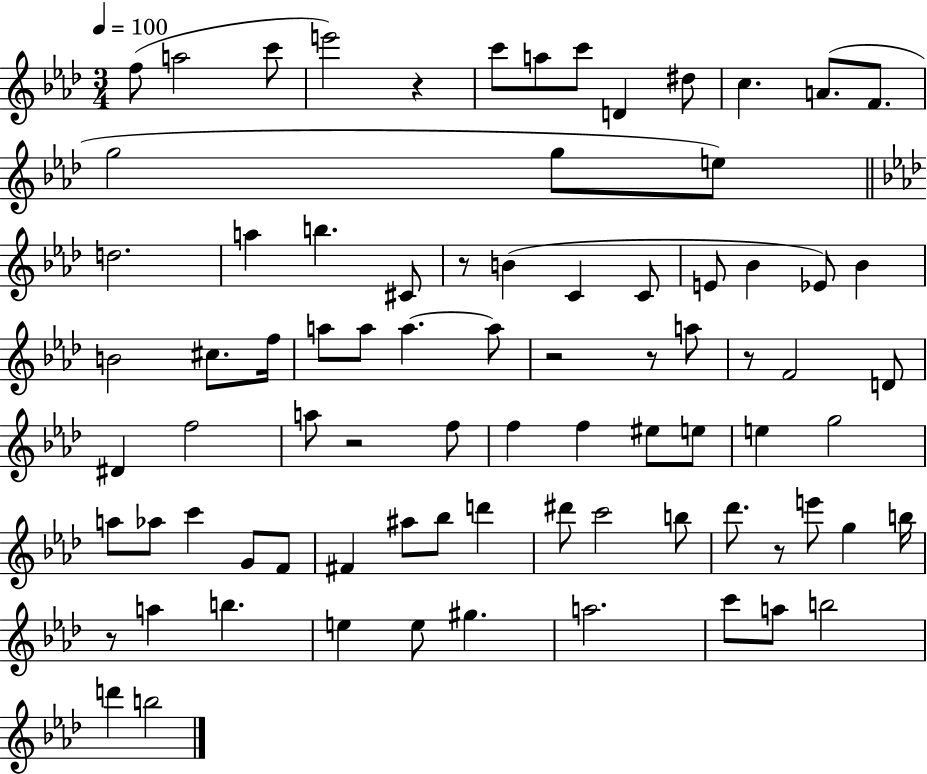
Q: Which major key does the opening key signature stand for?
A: Ab major